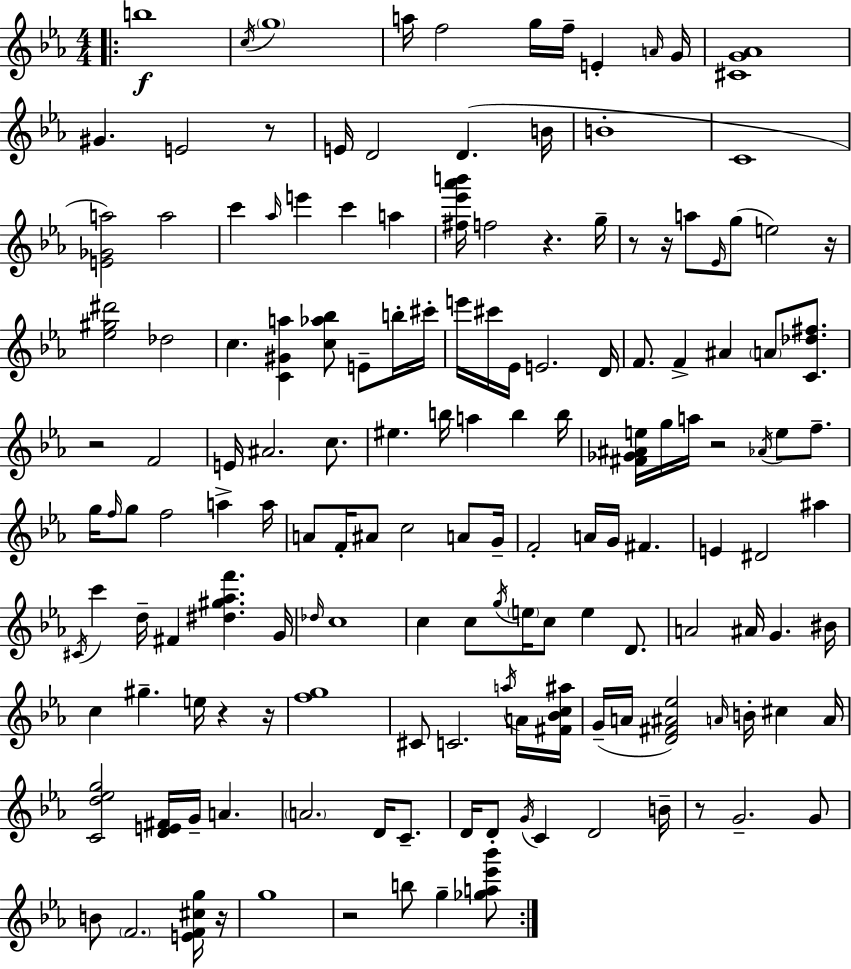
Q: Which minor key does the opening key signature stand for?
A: C minor